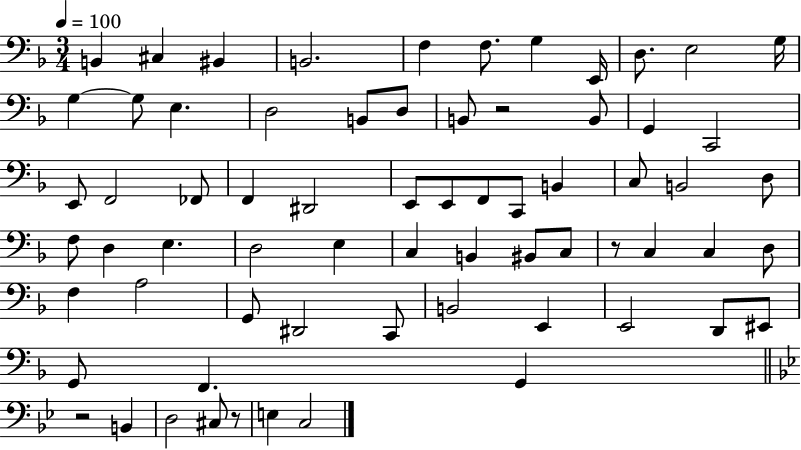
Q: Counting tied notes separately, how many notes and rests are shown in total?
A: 68